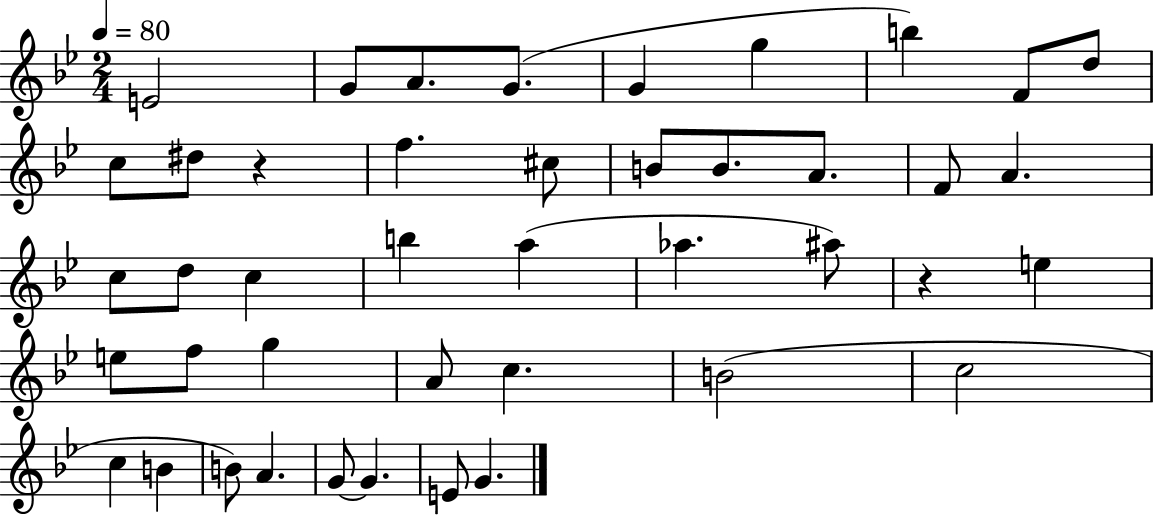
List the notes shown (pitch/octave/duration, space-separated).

E4/h G4/e A4/e. G4/e. G4/q G5/q B5/q F4/e D5/e C5/e D#5/e R/q F5/q. C#5/e B4/e B4/e. A4/e. F4/e A4/q. C5/e D5/e C5/q B5/q A5/q Ab5/q. A#5/e R/q E5/q E5/e F5/e G5/q A4/e C5/q. B4/h C5/h C5/q B4/q B4/e A4/q. G4/e G4/q. E4/e G4/q.